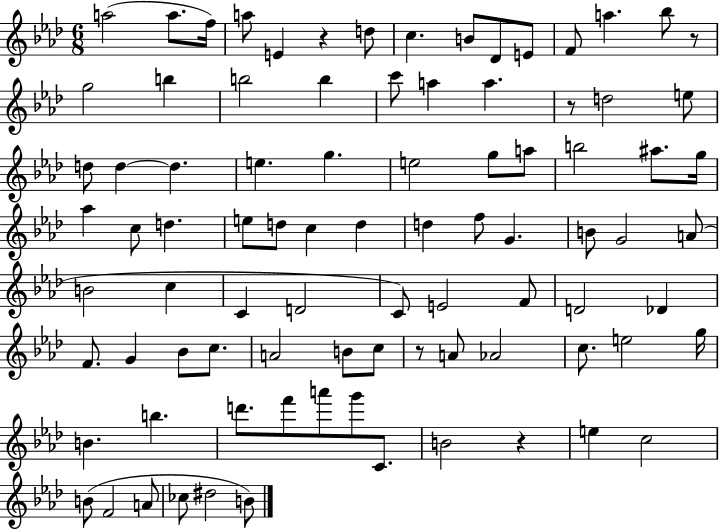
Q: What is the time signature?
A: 6/8